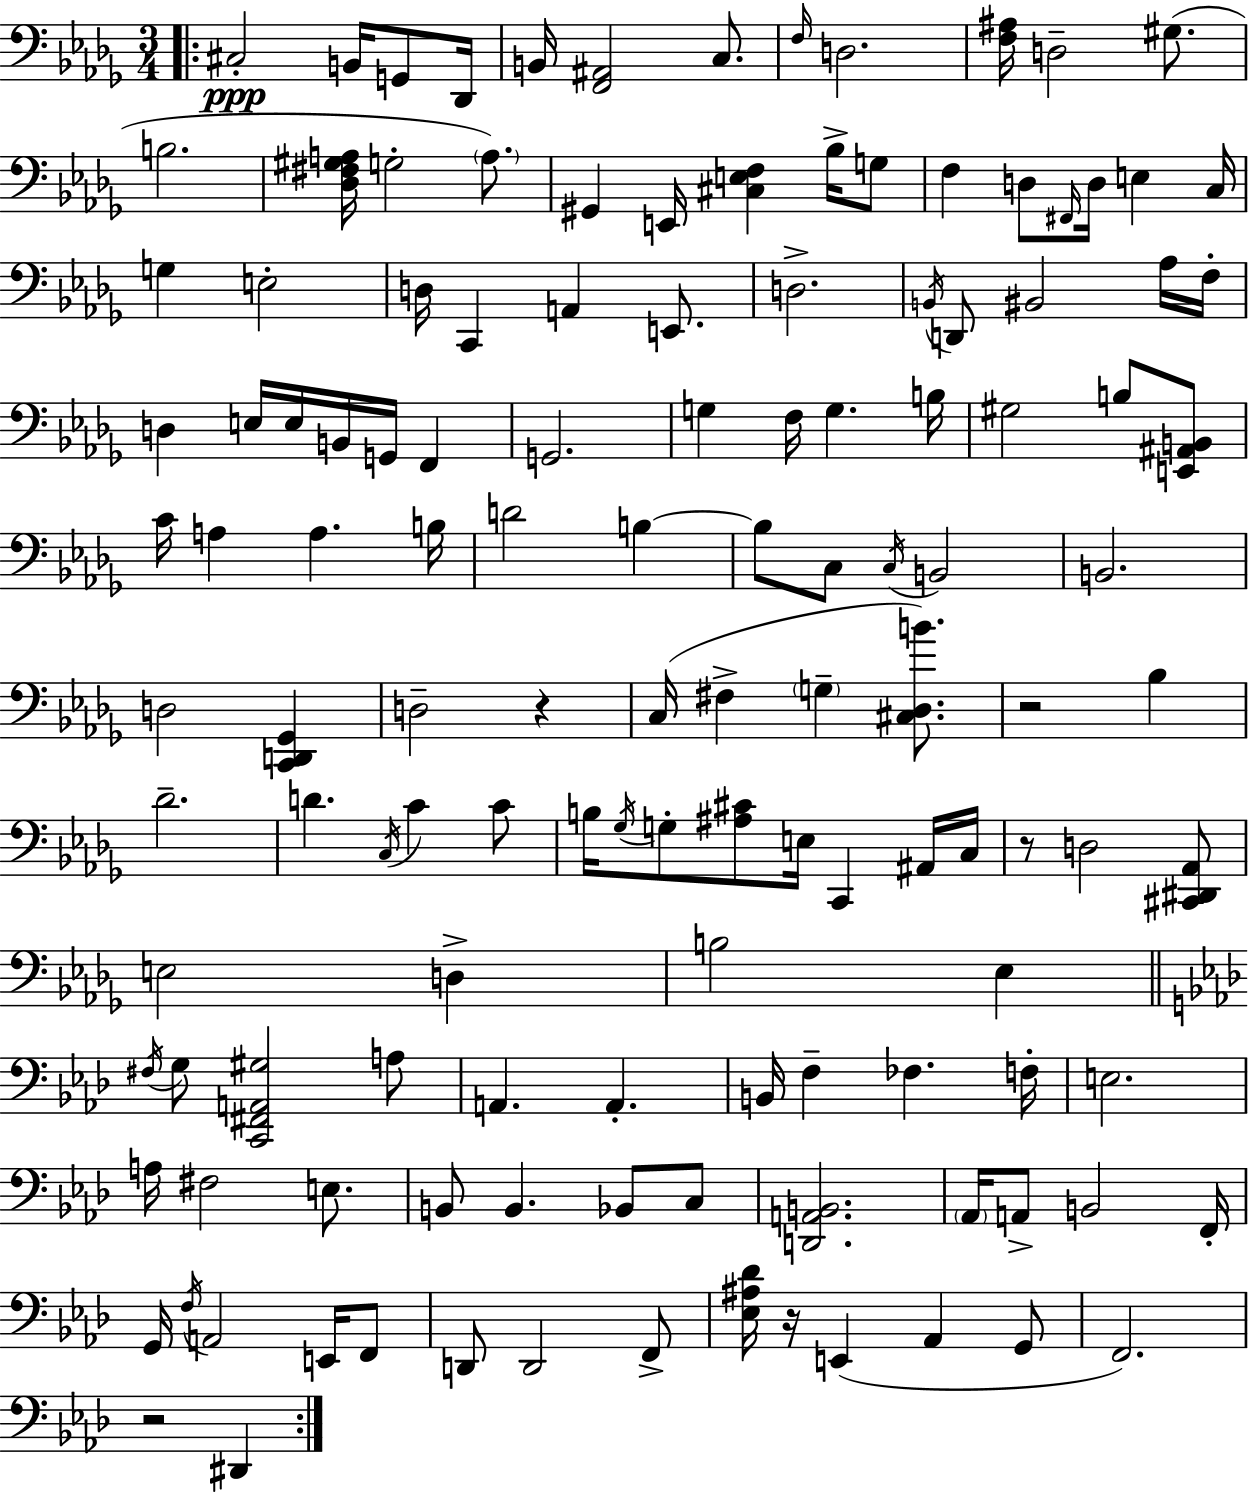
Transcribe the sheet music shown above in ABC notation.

X:1
T:
M:3/4
L:1/8
K:Bbm clef=bass
|: !ppp!.^C,4 =B,,/2 =G,, D,,/2 | =B,,/2 [F,,^A,,]4 C,3/2 | {F,/2} =D,6 | [F,^A,]/2 !tenuto!=D,4 (^G,3/2 |
=B,6 | [D,^F,^G,=A,]/2 .=G,4 =A,3/2) | ^G,,2 =E,,/2 [^C,=E,F,]2 !accent!B,/2 =G, | F,2 =D, {^F,,/2} =D,/2 =E,2 C,/2 |
=G,2 .=E,4 | =D,/2 C,,2 =A,,2 =E,,3/2 | !accent!=D,6 | {/=B,,/2} =D,, ^B,,4 A,/2 .F,/2 |
=D,2 =E,/2 =E,/2 =B,,/2 =G,,/2 F,,2 | =G,,6 | =G,2 F,/2 =G,3 =B,/2 | ^G,4 =B, [=E,,^A,,=B,,] |
C/2 =A,2 =A,3 =B,/2 | =D4 =B,2- | =B, C, {/C,/2} =B,,4 | =B,,6 |
=D,4 [C,,=D,,G,,]2 | !tenuto!=D,4 z2 | (C,/2 !accent!^F,2 !tenuto!=G,2 [^C,D,=B]3/2) | z4 B,2 |
!tenuto!D6 | =D3 {/C,/2} C2 C | =B,/2 {/G,/2} .=G, [^A,^C] =E,/2 =C,,2 ^A,,/2 =C,/2 | z =D,4 [^C,,^D,,A,,] |
=E,4 !accent!=D,2 | =B,4 E,2 ||
K:Fm clef=bass
{/^F,/2} G, [C,,^F,,=A,,^G,]4 =A, | =A,,3 .=A,,3 | =B,,/2 !tenuto!F,2 _F,3 .=F,/2 | =E,6 |
=A,/2 ^F,4 =E,3/2 | =B,, =B,,3 _B,, C, | [=D,,=A,,=B,,]6 | A,,/2 !accent!=A,, =B,,4 .F,,/2 |
G,,/2 {/F,/2} =A,,4 =E,,/2 F,, | =D,, =D,,4 !accent!F,, | [E,^A,D]/2 z/2 (=E,,2 _A,,2 G,, | F,,6) |
z4 ^D,,2 :|